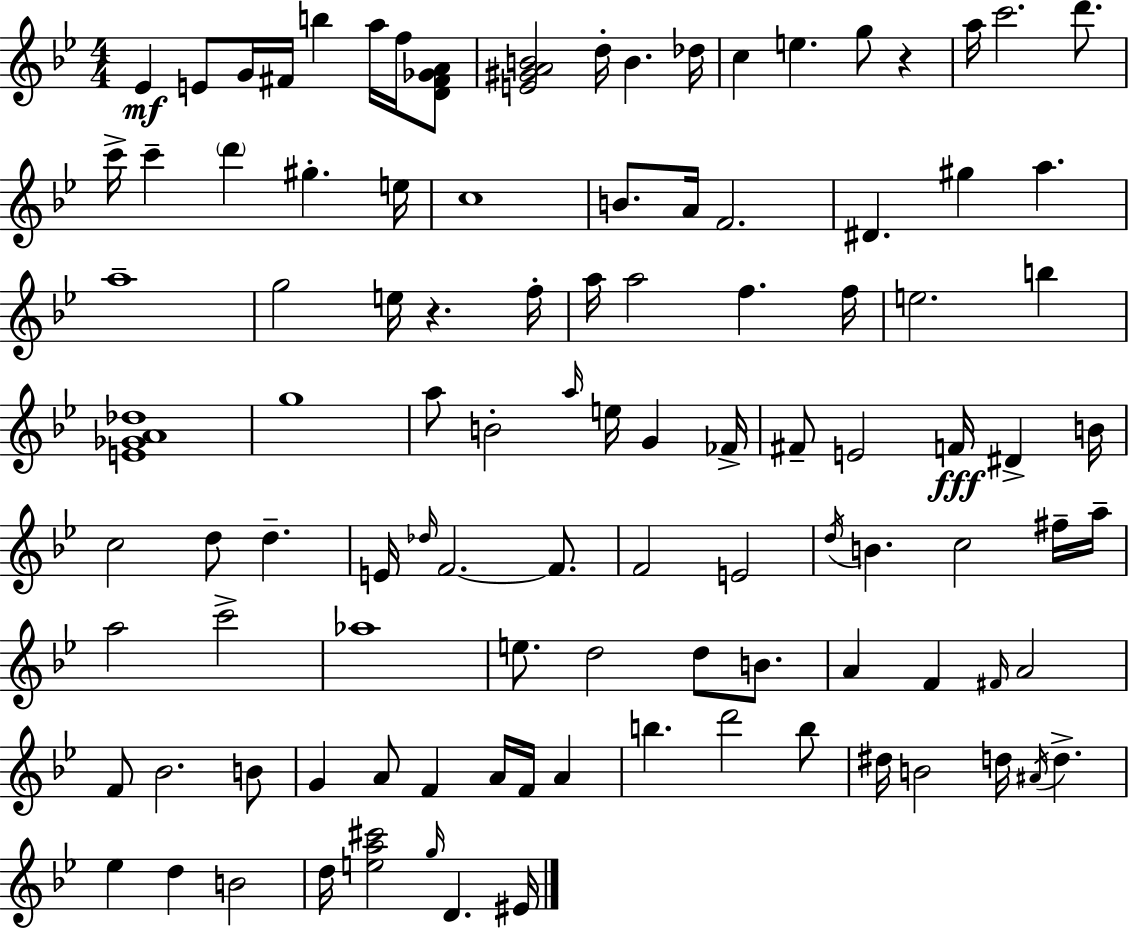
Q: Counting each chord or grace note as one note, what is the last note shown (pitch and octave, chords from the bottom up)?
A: E#4